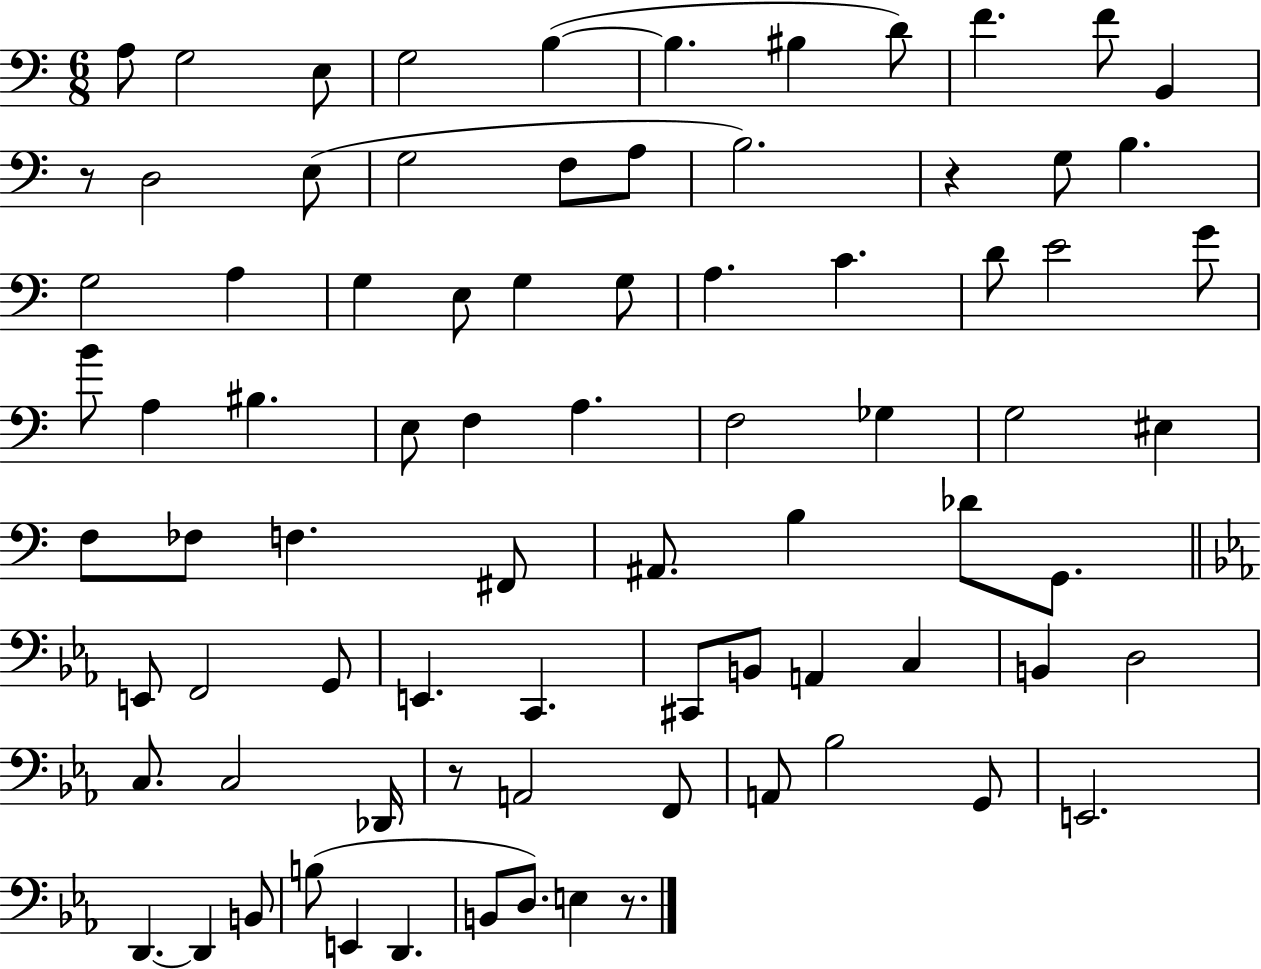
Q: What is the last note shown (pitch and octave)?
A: E3